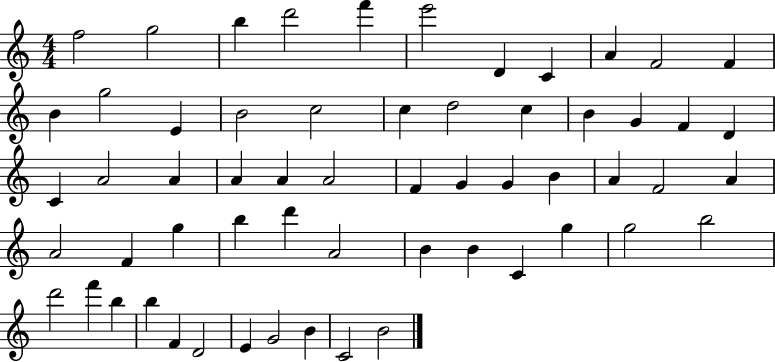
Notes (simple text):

F5/h G5/h B5/q D6/h F6/q E6/h D4/q C4/q A4/q F4/h F4/q B4/q G5/h E4/q B4/h C5/h C5/q D5/h C5/q B4/q G4/q F4/q D4/q C4/q A4/h A4/q A4/q A4/q A4/h F4/q G4/q G4/q B4/q A4/q F4/h A4/q A4/h F4/q G5/q B5/q D6/q A4/h B4/q B4/q C4/q G5/q G5/h B5/h D6/h F6/q B5/q B5/q F4/q D4/h E4/q G4/h B4/q C4/h B4/h